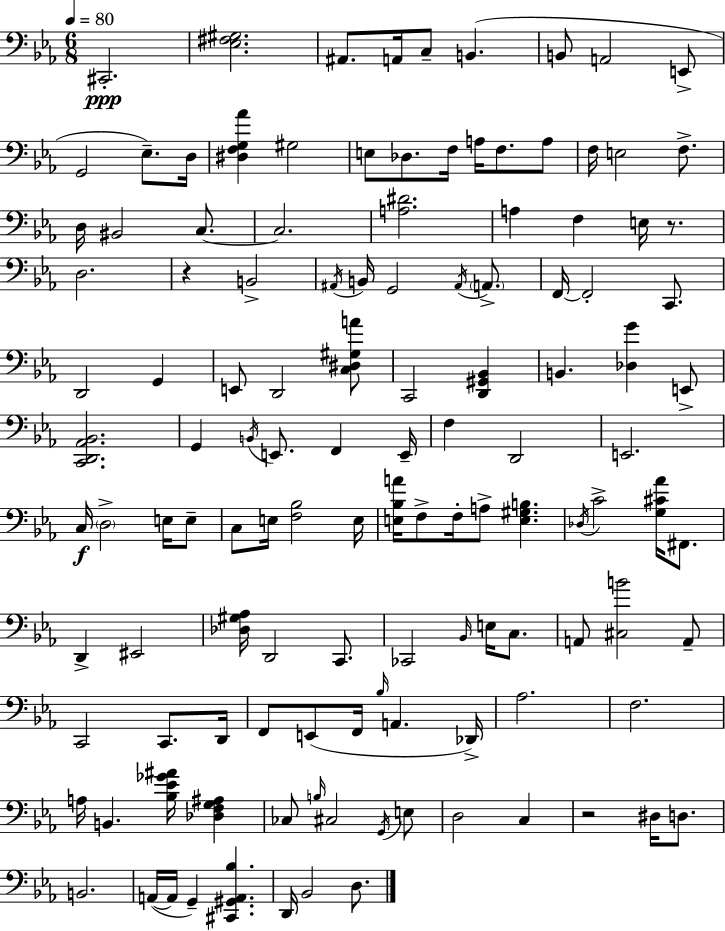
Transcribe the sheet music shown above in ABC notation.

X:1
T:
M:6/8
L:1/8
Q:1/4=80
K:Cm clef=bass
!ppp!.^C,,6 | [E,^F,^G,]6 | ^A,,3/2 =A,,/2 !tenuto!C, (=B,,3 | =B,, =A,,4 !accent!=E,, |
G,,4 !tenuto!E,3/2) D,/2 | [^D,F,G,A]2 ^G,4 | =E, _D,3/2 F,/2 =A,/2 F,3/2 =A, | F,/2 =E,4 !accent!F,3/2 |
D,/2 ^B,,4 C,3/2- | C,6 | [=A,^D]6 | =A,2 F,2 =E,/2 z3/2 |
D,6 | z2 !accent!=B,,4 | {/^A,,/2} =B,,/2 G,,4 {/^A,,/2} !accent!=A,,3/2 | F,,/2- .F,,4 C,,3/2 |
D,,4 G,,2 | =E,, D,,4 [C,^D,^G,=A] | C,,4 [D,,^G,,B,,]2 | =B,,3 [_D,G]2 !accent!=E,, |
[C,,D,,A,,B,,]6 | G,,2 {/=B,,/2} =E,,3/2 F,,2 !tenuto!=E,,/2 | F,2 D,,4 | =E,,6 |
!f!C,/2 !accent!D,4 =E,/2 !tenuto!=E, | C, =E,/2 [F,B,]4 =E,/2 | [=E,B,=A]/2 !accent!F, .F,/2 !accent!=A, [=E,^G,=B,]3 | {/_D,/2} !accent!C4 [G,^CA]/2 ^F,,3/2 |
!accent!D,,2 ^E,,4 | [_D,^G,A,]/2 =D,,4 C,,3/2 | _C,,4 {B,,/2} =E,/2 =C,3/2 | =A,, [^C,=B]4 !tenuto!=A,, |
C,,4 C,,3/2 D,,/2 | F,, (=E,, F,,/2 {B,/2} =A,,3 !accent!_D,,/2) | A,6 | F,6 |
=A,/2 =B,,3 [_B,E_G^A]/2 [_D,F,=G,^A,]2 | _C, {=B,/2} ^C,4 {/G,,/2} =E, | D,4 C,2 | z4 ^D,/2 =D,3/2 |
=B,,6 | (=A,,/2- =A,,/2 !tenuto!G,,2) [^C,,^G,,=A,,B,]3 | D,,/2 B,,4 D,3/2 |]